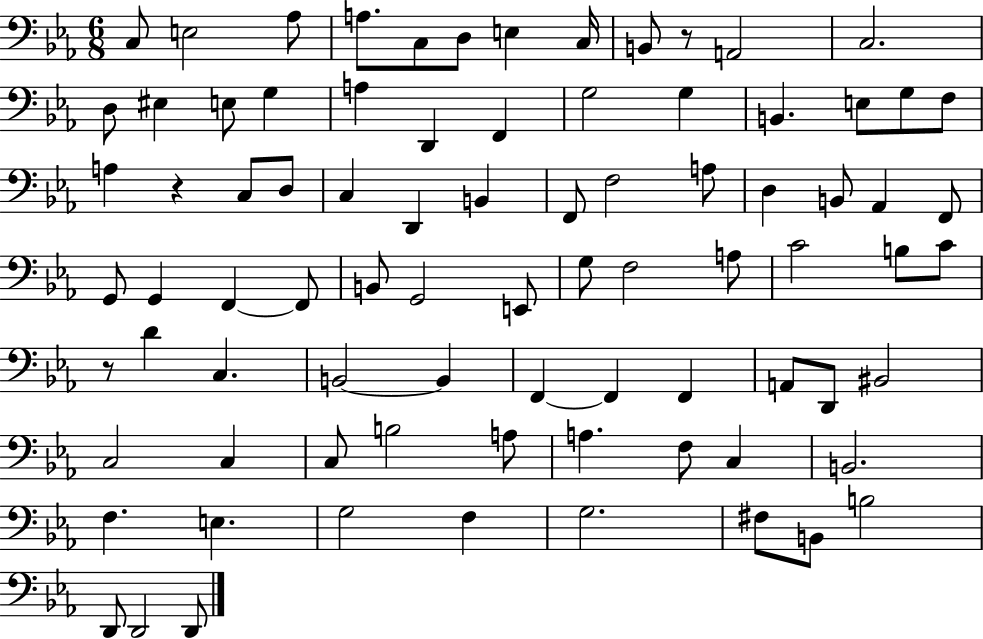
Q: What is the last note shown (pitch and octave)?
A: D2